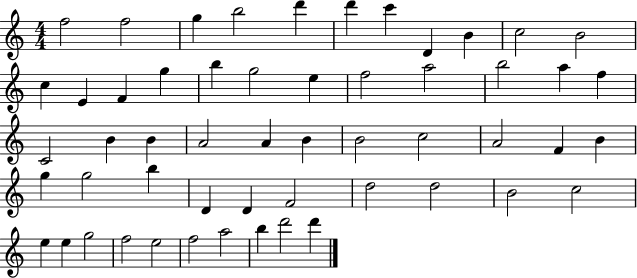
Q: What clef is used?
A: treble